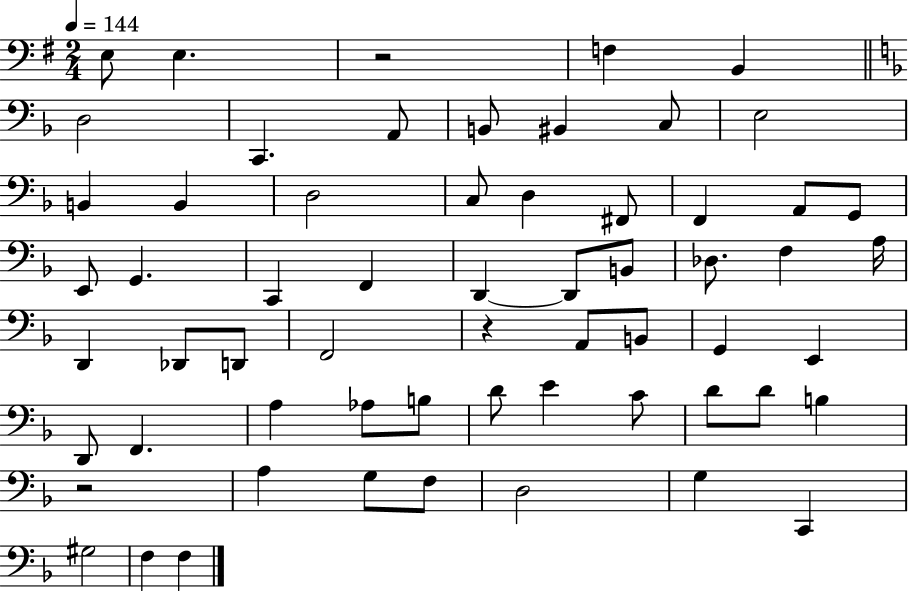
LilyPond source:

{
  \clef bass
  \numericTimeSignature
  \time 2/4
  \key g \major
  \tempo 4 = 144
  e8 e4. | r2 | f4 b,4 | \bar "||" \break \key d \minor d2 | c,4. a,8 | b,8 bis,4 c8 | e2 | \break b,4 b,4 | d2 | c8 d4 fis,8 | f,4 a,8 g,8 | \break e,8 g,4. | c,4 f,4 | d,4~ d,8 b,8 | des8. f4 a16 | \break d,4 des,8 d,8 | f,2 | r4 a,8 b,8 | g,4 e,4 | \break d,8 f,4. | a4 aes8 b8 | d'8 e'4 c'8 | d'8 d'8 b4 | \break r2 | a4 g8 f8 | d2 | g4 c,4 | \break gis2 | f4 f4 | \bar "|."
}